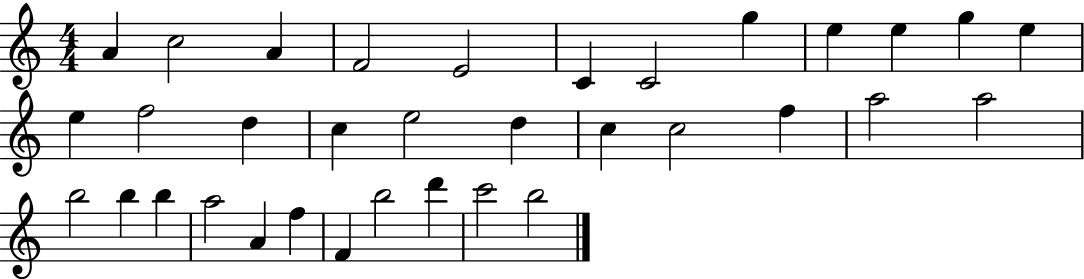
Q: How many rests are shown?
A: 0